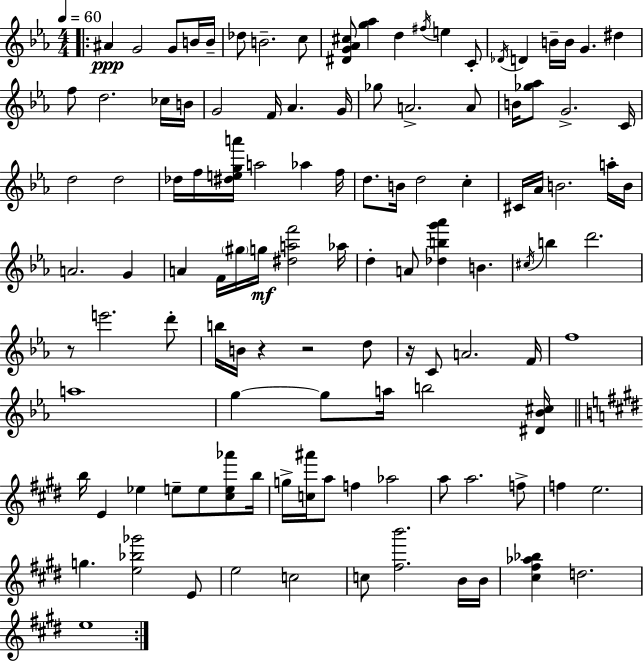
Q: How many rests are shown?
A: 4